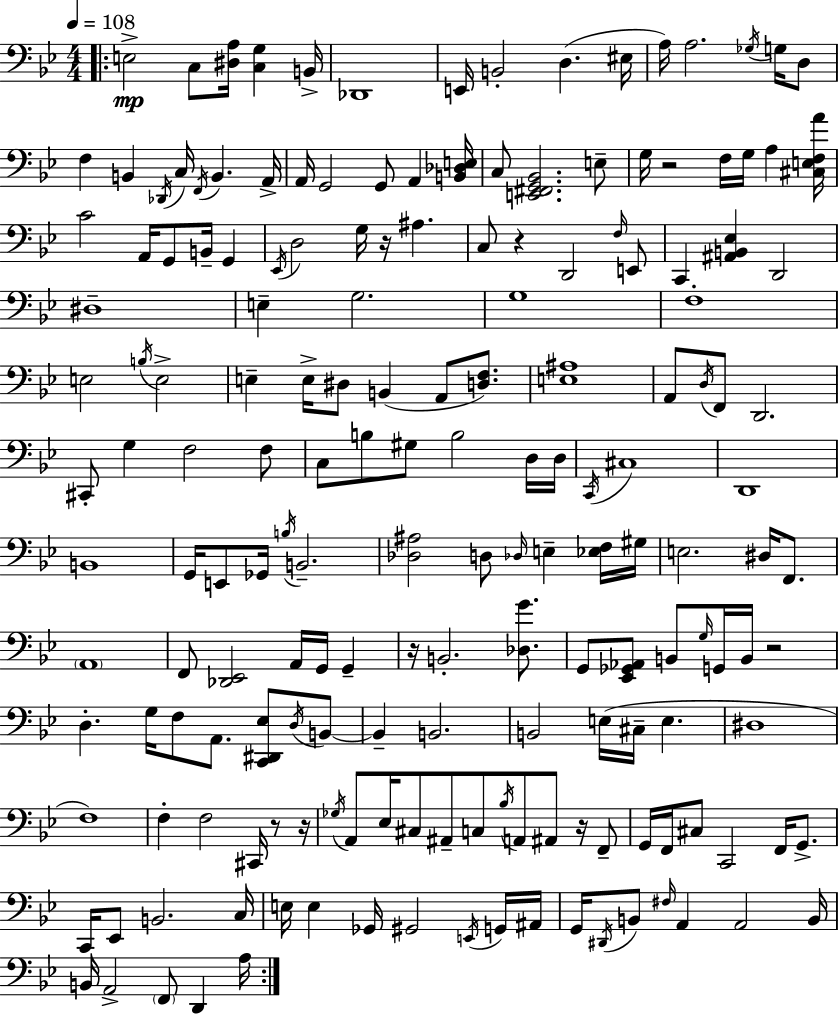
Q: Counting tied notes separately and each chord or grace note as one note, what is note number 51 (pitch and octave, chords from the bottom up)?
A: D2